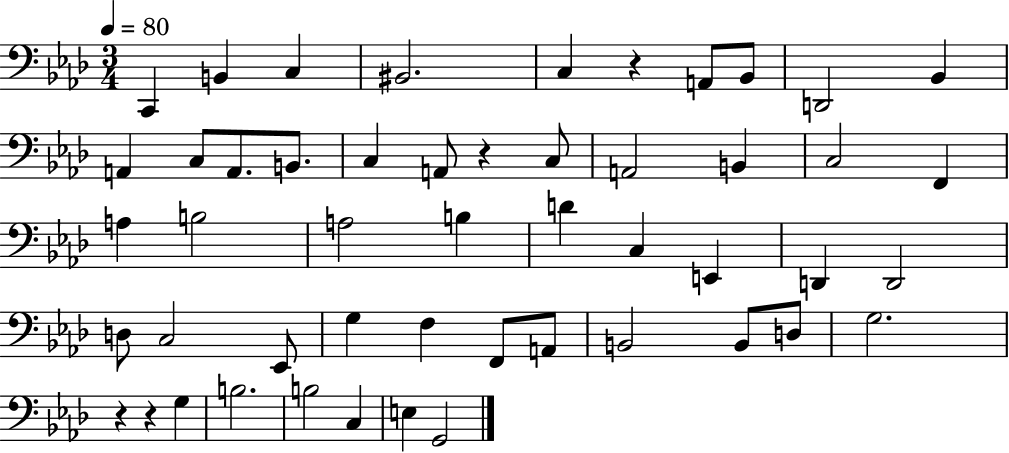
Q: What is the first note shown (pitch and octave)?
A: C2